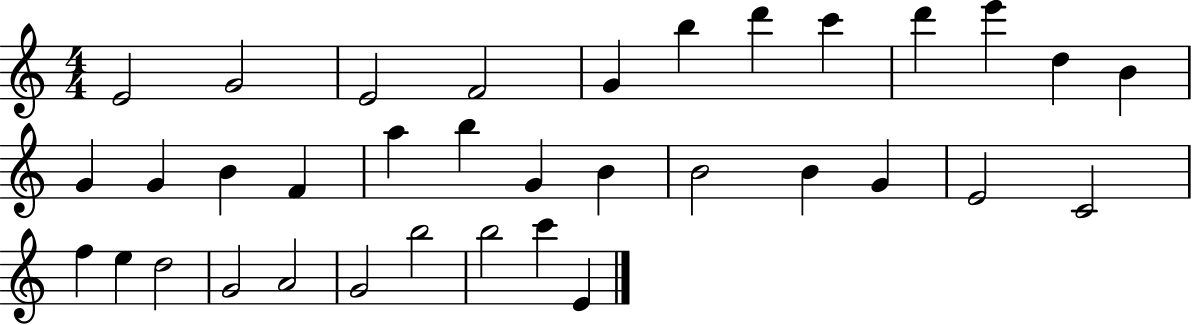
E4/h G4/h E4/h F4/h G4/q B5/q D6/q C6/q D6/q E6/q D5/q B4/q G4/q G4/q B4/q F4/q A5/q B5/q G4/q B4/q B4/h B4/q G4/q E4/h C4/h F5/q E5/q D5/h G4/h A4/h G4/h B5/h B5/h C6/q E4/q